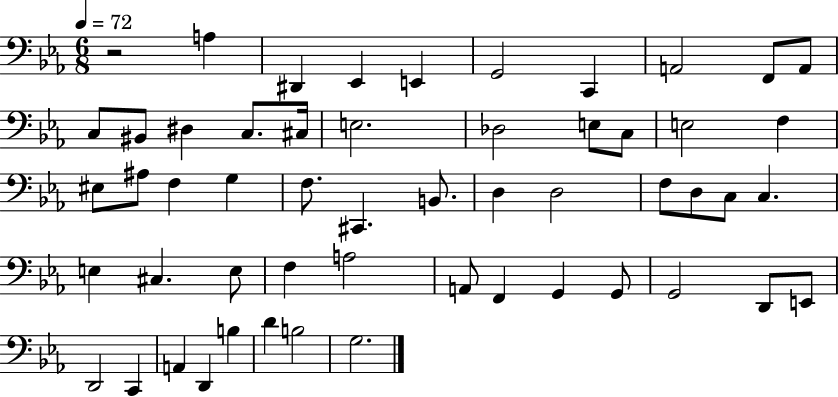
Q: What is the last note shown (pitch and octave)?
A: G3